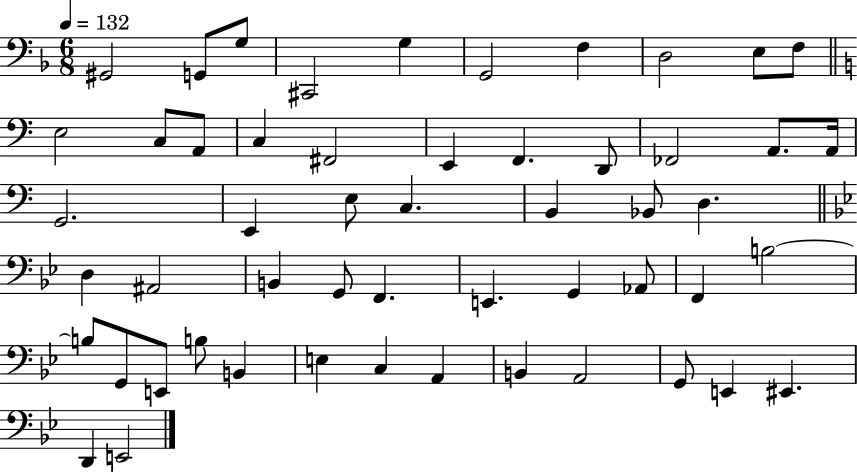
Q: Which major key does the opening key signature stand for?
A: F major